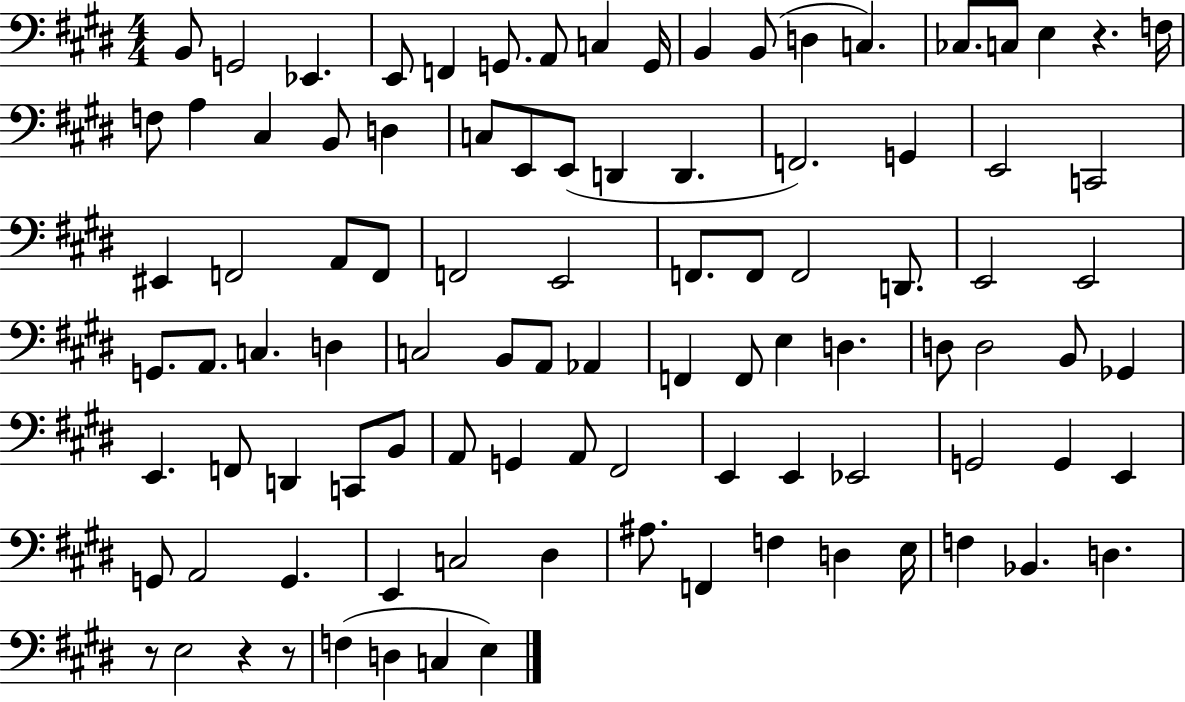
B2/e G2/h Eb2/q. E2/e F2/q G2/e. A2/e C3/q G2/s B2/q B2/e D3/q C3/q. Cb3/e. C3/e E3/q R/q. F3/s F3/e A3/q C#3/q B2/e D3/q C3/e E2/e E2/e D2/q D2/q. F2/h. G2/q E2/h C2/h E#2/q F2/h A2/e F2/e F2/h E2/h F2/e. F2/e F2/h D2/e. E2/h E2/h G2/e. A2/e. C3/q. D3/q C3/h B2/e A2/e Ab2/q F2/q F2/e E3/q D3/q. D3/e D3/h B2/e Gb2/q E2/q. F2/e D2/q C2/e B2/e A2/e G2/q A2/e F#2/h E2/q E2/q Eb2/h G2/h G2/q E2/q G2/e A2/h G2/q. E2/q C3/h D#3/q A#3/e. F2/q F3/q D3/q E3/s F3/q Bb2/q. D3/q. R/e E3/h R/q R/e F3/q D3/q C3/q E3/q